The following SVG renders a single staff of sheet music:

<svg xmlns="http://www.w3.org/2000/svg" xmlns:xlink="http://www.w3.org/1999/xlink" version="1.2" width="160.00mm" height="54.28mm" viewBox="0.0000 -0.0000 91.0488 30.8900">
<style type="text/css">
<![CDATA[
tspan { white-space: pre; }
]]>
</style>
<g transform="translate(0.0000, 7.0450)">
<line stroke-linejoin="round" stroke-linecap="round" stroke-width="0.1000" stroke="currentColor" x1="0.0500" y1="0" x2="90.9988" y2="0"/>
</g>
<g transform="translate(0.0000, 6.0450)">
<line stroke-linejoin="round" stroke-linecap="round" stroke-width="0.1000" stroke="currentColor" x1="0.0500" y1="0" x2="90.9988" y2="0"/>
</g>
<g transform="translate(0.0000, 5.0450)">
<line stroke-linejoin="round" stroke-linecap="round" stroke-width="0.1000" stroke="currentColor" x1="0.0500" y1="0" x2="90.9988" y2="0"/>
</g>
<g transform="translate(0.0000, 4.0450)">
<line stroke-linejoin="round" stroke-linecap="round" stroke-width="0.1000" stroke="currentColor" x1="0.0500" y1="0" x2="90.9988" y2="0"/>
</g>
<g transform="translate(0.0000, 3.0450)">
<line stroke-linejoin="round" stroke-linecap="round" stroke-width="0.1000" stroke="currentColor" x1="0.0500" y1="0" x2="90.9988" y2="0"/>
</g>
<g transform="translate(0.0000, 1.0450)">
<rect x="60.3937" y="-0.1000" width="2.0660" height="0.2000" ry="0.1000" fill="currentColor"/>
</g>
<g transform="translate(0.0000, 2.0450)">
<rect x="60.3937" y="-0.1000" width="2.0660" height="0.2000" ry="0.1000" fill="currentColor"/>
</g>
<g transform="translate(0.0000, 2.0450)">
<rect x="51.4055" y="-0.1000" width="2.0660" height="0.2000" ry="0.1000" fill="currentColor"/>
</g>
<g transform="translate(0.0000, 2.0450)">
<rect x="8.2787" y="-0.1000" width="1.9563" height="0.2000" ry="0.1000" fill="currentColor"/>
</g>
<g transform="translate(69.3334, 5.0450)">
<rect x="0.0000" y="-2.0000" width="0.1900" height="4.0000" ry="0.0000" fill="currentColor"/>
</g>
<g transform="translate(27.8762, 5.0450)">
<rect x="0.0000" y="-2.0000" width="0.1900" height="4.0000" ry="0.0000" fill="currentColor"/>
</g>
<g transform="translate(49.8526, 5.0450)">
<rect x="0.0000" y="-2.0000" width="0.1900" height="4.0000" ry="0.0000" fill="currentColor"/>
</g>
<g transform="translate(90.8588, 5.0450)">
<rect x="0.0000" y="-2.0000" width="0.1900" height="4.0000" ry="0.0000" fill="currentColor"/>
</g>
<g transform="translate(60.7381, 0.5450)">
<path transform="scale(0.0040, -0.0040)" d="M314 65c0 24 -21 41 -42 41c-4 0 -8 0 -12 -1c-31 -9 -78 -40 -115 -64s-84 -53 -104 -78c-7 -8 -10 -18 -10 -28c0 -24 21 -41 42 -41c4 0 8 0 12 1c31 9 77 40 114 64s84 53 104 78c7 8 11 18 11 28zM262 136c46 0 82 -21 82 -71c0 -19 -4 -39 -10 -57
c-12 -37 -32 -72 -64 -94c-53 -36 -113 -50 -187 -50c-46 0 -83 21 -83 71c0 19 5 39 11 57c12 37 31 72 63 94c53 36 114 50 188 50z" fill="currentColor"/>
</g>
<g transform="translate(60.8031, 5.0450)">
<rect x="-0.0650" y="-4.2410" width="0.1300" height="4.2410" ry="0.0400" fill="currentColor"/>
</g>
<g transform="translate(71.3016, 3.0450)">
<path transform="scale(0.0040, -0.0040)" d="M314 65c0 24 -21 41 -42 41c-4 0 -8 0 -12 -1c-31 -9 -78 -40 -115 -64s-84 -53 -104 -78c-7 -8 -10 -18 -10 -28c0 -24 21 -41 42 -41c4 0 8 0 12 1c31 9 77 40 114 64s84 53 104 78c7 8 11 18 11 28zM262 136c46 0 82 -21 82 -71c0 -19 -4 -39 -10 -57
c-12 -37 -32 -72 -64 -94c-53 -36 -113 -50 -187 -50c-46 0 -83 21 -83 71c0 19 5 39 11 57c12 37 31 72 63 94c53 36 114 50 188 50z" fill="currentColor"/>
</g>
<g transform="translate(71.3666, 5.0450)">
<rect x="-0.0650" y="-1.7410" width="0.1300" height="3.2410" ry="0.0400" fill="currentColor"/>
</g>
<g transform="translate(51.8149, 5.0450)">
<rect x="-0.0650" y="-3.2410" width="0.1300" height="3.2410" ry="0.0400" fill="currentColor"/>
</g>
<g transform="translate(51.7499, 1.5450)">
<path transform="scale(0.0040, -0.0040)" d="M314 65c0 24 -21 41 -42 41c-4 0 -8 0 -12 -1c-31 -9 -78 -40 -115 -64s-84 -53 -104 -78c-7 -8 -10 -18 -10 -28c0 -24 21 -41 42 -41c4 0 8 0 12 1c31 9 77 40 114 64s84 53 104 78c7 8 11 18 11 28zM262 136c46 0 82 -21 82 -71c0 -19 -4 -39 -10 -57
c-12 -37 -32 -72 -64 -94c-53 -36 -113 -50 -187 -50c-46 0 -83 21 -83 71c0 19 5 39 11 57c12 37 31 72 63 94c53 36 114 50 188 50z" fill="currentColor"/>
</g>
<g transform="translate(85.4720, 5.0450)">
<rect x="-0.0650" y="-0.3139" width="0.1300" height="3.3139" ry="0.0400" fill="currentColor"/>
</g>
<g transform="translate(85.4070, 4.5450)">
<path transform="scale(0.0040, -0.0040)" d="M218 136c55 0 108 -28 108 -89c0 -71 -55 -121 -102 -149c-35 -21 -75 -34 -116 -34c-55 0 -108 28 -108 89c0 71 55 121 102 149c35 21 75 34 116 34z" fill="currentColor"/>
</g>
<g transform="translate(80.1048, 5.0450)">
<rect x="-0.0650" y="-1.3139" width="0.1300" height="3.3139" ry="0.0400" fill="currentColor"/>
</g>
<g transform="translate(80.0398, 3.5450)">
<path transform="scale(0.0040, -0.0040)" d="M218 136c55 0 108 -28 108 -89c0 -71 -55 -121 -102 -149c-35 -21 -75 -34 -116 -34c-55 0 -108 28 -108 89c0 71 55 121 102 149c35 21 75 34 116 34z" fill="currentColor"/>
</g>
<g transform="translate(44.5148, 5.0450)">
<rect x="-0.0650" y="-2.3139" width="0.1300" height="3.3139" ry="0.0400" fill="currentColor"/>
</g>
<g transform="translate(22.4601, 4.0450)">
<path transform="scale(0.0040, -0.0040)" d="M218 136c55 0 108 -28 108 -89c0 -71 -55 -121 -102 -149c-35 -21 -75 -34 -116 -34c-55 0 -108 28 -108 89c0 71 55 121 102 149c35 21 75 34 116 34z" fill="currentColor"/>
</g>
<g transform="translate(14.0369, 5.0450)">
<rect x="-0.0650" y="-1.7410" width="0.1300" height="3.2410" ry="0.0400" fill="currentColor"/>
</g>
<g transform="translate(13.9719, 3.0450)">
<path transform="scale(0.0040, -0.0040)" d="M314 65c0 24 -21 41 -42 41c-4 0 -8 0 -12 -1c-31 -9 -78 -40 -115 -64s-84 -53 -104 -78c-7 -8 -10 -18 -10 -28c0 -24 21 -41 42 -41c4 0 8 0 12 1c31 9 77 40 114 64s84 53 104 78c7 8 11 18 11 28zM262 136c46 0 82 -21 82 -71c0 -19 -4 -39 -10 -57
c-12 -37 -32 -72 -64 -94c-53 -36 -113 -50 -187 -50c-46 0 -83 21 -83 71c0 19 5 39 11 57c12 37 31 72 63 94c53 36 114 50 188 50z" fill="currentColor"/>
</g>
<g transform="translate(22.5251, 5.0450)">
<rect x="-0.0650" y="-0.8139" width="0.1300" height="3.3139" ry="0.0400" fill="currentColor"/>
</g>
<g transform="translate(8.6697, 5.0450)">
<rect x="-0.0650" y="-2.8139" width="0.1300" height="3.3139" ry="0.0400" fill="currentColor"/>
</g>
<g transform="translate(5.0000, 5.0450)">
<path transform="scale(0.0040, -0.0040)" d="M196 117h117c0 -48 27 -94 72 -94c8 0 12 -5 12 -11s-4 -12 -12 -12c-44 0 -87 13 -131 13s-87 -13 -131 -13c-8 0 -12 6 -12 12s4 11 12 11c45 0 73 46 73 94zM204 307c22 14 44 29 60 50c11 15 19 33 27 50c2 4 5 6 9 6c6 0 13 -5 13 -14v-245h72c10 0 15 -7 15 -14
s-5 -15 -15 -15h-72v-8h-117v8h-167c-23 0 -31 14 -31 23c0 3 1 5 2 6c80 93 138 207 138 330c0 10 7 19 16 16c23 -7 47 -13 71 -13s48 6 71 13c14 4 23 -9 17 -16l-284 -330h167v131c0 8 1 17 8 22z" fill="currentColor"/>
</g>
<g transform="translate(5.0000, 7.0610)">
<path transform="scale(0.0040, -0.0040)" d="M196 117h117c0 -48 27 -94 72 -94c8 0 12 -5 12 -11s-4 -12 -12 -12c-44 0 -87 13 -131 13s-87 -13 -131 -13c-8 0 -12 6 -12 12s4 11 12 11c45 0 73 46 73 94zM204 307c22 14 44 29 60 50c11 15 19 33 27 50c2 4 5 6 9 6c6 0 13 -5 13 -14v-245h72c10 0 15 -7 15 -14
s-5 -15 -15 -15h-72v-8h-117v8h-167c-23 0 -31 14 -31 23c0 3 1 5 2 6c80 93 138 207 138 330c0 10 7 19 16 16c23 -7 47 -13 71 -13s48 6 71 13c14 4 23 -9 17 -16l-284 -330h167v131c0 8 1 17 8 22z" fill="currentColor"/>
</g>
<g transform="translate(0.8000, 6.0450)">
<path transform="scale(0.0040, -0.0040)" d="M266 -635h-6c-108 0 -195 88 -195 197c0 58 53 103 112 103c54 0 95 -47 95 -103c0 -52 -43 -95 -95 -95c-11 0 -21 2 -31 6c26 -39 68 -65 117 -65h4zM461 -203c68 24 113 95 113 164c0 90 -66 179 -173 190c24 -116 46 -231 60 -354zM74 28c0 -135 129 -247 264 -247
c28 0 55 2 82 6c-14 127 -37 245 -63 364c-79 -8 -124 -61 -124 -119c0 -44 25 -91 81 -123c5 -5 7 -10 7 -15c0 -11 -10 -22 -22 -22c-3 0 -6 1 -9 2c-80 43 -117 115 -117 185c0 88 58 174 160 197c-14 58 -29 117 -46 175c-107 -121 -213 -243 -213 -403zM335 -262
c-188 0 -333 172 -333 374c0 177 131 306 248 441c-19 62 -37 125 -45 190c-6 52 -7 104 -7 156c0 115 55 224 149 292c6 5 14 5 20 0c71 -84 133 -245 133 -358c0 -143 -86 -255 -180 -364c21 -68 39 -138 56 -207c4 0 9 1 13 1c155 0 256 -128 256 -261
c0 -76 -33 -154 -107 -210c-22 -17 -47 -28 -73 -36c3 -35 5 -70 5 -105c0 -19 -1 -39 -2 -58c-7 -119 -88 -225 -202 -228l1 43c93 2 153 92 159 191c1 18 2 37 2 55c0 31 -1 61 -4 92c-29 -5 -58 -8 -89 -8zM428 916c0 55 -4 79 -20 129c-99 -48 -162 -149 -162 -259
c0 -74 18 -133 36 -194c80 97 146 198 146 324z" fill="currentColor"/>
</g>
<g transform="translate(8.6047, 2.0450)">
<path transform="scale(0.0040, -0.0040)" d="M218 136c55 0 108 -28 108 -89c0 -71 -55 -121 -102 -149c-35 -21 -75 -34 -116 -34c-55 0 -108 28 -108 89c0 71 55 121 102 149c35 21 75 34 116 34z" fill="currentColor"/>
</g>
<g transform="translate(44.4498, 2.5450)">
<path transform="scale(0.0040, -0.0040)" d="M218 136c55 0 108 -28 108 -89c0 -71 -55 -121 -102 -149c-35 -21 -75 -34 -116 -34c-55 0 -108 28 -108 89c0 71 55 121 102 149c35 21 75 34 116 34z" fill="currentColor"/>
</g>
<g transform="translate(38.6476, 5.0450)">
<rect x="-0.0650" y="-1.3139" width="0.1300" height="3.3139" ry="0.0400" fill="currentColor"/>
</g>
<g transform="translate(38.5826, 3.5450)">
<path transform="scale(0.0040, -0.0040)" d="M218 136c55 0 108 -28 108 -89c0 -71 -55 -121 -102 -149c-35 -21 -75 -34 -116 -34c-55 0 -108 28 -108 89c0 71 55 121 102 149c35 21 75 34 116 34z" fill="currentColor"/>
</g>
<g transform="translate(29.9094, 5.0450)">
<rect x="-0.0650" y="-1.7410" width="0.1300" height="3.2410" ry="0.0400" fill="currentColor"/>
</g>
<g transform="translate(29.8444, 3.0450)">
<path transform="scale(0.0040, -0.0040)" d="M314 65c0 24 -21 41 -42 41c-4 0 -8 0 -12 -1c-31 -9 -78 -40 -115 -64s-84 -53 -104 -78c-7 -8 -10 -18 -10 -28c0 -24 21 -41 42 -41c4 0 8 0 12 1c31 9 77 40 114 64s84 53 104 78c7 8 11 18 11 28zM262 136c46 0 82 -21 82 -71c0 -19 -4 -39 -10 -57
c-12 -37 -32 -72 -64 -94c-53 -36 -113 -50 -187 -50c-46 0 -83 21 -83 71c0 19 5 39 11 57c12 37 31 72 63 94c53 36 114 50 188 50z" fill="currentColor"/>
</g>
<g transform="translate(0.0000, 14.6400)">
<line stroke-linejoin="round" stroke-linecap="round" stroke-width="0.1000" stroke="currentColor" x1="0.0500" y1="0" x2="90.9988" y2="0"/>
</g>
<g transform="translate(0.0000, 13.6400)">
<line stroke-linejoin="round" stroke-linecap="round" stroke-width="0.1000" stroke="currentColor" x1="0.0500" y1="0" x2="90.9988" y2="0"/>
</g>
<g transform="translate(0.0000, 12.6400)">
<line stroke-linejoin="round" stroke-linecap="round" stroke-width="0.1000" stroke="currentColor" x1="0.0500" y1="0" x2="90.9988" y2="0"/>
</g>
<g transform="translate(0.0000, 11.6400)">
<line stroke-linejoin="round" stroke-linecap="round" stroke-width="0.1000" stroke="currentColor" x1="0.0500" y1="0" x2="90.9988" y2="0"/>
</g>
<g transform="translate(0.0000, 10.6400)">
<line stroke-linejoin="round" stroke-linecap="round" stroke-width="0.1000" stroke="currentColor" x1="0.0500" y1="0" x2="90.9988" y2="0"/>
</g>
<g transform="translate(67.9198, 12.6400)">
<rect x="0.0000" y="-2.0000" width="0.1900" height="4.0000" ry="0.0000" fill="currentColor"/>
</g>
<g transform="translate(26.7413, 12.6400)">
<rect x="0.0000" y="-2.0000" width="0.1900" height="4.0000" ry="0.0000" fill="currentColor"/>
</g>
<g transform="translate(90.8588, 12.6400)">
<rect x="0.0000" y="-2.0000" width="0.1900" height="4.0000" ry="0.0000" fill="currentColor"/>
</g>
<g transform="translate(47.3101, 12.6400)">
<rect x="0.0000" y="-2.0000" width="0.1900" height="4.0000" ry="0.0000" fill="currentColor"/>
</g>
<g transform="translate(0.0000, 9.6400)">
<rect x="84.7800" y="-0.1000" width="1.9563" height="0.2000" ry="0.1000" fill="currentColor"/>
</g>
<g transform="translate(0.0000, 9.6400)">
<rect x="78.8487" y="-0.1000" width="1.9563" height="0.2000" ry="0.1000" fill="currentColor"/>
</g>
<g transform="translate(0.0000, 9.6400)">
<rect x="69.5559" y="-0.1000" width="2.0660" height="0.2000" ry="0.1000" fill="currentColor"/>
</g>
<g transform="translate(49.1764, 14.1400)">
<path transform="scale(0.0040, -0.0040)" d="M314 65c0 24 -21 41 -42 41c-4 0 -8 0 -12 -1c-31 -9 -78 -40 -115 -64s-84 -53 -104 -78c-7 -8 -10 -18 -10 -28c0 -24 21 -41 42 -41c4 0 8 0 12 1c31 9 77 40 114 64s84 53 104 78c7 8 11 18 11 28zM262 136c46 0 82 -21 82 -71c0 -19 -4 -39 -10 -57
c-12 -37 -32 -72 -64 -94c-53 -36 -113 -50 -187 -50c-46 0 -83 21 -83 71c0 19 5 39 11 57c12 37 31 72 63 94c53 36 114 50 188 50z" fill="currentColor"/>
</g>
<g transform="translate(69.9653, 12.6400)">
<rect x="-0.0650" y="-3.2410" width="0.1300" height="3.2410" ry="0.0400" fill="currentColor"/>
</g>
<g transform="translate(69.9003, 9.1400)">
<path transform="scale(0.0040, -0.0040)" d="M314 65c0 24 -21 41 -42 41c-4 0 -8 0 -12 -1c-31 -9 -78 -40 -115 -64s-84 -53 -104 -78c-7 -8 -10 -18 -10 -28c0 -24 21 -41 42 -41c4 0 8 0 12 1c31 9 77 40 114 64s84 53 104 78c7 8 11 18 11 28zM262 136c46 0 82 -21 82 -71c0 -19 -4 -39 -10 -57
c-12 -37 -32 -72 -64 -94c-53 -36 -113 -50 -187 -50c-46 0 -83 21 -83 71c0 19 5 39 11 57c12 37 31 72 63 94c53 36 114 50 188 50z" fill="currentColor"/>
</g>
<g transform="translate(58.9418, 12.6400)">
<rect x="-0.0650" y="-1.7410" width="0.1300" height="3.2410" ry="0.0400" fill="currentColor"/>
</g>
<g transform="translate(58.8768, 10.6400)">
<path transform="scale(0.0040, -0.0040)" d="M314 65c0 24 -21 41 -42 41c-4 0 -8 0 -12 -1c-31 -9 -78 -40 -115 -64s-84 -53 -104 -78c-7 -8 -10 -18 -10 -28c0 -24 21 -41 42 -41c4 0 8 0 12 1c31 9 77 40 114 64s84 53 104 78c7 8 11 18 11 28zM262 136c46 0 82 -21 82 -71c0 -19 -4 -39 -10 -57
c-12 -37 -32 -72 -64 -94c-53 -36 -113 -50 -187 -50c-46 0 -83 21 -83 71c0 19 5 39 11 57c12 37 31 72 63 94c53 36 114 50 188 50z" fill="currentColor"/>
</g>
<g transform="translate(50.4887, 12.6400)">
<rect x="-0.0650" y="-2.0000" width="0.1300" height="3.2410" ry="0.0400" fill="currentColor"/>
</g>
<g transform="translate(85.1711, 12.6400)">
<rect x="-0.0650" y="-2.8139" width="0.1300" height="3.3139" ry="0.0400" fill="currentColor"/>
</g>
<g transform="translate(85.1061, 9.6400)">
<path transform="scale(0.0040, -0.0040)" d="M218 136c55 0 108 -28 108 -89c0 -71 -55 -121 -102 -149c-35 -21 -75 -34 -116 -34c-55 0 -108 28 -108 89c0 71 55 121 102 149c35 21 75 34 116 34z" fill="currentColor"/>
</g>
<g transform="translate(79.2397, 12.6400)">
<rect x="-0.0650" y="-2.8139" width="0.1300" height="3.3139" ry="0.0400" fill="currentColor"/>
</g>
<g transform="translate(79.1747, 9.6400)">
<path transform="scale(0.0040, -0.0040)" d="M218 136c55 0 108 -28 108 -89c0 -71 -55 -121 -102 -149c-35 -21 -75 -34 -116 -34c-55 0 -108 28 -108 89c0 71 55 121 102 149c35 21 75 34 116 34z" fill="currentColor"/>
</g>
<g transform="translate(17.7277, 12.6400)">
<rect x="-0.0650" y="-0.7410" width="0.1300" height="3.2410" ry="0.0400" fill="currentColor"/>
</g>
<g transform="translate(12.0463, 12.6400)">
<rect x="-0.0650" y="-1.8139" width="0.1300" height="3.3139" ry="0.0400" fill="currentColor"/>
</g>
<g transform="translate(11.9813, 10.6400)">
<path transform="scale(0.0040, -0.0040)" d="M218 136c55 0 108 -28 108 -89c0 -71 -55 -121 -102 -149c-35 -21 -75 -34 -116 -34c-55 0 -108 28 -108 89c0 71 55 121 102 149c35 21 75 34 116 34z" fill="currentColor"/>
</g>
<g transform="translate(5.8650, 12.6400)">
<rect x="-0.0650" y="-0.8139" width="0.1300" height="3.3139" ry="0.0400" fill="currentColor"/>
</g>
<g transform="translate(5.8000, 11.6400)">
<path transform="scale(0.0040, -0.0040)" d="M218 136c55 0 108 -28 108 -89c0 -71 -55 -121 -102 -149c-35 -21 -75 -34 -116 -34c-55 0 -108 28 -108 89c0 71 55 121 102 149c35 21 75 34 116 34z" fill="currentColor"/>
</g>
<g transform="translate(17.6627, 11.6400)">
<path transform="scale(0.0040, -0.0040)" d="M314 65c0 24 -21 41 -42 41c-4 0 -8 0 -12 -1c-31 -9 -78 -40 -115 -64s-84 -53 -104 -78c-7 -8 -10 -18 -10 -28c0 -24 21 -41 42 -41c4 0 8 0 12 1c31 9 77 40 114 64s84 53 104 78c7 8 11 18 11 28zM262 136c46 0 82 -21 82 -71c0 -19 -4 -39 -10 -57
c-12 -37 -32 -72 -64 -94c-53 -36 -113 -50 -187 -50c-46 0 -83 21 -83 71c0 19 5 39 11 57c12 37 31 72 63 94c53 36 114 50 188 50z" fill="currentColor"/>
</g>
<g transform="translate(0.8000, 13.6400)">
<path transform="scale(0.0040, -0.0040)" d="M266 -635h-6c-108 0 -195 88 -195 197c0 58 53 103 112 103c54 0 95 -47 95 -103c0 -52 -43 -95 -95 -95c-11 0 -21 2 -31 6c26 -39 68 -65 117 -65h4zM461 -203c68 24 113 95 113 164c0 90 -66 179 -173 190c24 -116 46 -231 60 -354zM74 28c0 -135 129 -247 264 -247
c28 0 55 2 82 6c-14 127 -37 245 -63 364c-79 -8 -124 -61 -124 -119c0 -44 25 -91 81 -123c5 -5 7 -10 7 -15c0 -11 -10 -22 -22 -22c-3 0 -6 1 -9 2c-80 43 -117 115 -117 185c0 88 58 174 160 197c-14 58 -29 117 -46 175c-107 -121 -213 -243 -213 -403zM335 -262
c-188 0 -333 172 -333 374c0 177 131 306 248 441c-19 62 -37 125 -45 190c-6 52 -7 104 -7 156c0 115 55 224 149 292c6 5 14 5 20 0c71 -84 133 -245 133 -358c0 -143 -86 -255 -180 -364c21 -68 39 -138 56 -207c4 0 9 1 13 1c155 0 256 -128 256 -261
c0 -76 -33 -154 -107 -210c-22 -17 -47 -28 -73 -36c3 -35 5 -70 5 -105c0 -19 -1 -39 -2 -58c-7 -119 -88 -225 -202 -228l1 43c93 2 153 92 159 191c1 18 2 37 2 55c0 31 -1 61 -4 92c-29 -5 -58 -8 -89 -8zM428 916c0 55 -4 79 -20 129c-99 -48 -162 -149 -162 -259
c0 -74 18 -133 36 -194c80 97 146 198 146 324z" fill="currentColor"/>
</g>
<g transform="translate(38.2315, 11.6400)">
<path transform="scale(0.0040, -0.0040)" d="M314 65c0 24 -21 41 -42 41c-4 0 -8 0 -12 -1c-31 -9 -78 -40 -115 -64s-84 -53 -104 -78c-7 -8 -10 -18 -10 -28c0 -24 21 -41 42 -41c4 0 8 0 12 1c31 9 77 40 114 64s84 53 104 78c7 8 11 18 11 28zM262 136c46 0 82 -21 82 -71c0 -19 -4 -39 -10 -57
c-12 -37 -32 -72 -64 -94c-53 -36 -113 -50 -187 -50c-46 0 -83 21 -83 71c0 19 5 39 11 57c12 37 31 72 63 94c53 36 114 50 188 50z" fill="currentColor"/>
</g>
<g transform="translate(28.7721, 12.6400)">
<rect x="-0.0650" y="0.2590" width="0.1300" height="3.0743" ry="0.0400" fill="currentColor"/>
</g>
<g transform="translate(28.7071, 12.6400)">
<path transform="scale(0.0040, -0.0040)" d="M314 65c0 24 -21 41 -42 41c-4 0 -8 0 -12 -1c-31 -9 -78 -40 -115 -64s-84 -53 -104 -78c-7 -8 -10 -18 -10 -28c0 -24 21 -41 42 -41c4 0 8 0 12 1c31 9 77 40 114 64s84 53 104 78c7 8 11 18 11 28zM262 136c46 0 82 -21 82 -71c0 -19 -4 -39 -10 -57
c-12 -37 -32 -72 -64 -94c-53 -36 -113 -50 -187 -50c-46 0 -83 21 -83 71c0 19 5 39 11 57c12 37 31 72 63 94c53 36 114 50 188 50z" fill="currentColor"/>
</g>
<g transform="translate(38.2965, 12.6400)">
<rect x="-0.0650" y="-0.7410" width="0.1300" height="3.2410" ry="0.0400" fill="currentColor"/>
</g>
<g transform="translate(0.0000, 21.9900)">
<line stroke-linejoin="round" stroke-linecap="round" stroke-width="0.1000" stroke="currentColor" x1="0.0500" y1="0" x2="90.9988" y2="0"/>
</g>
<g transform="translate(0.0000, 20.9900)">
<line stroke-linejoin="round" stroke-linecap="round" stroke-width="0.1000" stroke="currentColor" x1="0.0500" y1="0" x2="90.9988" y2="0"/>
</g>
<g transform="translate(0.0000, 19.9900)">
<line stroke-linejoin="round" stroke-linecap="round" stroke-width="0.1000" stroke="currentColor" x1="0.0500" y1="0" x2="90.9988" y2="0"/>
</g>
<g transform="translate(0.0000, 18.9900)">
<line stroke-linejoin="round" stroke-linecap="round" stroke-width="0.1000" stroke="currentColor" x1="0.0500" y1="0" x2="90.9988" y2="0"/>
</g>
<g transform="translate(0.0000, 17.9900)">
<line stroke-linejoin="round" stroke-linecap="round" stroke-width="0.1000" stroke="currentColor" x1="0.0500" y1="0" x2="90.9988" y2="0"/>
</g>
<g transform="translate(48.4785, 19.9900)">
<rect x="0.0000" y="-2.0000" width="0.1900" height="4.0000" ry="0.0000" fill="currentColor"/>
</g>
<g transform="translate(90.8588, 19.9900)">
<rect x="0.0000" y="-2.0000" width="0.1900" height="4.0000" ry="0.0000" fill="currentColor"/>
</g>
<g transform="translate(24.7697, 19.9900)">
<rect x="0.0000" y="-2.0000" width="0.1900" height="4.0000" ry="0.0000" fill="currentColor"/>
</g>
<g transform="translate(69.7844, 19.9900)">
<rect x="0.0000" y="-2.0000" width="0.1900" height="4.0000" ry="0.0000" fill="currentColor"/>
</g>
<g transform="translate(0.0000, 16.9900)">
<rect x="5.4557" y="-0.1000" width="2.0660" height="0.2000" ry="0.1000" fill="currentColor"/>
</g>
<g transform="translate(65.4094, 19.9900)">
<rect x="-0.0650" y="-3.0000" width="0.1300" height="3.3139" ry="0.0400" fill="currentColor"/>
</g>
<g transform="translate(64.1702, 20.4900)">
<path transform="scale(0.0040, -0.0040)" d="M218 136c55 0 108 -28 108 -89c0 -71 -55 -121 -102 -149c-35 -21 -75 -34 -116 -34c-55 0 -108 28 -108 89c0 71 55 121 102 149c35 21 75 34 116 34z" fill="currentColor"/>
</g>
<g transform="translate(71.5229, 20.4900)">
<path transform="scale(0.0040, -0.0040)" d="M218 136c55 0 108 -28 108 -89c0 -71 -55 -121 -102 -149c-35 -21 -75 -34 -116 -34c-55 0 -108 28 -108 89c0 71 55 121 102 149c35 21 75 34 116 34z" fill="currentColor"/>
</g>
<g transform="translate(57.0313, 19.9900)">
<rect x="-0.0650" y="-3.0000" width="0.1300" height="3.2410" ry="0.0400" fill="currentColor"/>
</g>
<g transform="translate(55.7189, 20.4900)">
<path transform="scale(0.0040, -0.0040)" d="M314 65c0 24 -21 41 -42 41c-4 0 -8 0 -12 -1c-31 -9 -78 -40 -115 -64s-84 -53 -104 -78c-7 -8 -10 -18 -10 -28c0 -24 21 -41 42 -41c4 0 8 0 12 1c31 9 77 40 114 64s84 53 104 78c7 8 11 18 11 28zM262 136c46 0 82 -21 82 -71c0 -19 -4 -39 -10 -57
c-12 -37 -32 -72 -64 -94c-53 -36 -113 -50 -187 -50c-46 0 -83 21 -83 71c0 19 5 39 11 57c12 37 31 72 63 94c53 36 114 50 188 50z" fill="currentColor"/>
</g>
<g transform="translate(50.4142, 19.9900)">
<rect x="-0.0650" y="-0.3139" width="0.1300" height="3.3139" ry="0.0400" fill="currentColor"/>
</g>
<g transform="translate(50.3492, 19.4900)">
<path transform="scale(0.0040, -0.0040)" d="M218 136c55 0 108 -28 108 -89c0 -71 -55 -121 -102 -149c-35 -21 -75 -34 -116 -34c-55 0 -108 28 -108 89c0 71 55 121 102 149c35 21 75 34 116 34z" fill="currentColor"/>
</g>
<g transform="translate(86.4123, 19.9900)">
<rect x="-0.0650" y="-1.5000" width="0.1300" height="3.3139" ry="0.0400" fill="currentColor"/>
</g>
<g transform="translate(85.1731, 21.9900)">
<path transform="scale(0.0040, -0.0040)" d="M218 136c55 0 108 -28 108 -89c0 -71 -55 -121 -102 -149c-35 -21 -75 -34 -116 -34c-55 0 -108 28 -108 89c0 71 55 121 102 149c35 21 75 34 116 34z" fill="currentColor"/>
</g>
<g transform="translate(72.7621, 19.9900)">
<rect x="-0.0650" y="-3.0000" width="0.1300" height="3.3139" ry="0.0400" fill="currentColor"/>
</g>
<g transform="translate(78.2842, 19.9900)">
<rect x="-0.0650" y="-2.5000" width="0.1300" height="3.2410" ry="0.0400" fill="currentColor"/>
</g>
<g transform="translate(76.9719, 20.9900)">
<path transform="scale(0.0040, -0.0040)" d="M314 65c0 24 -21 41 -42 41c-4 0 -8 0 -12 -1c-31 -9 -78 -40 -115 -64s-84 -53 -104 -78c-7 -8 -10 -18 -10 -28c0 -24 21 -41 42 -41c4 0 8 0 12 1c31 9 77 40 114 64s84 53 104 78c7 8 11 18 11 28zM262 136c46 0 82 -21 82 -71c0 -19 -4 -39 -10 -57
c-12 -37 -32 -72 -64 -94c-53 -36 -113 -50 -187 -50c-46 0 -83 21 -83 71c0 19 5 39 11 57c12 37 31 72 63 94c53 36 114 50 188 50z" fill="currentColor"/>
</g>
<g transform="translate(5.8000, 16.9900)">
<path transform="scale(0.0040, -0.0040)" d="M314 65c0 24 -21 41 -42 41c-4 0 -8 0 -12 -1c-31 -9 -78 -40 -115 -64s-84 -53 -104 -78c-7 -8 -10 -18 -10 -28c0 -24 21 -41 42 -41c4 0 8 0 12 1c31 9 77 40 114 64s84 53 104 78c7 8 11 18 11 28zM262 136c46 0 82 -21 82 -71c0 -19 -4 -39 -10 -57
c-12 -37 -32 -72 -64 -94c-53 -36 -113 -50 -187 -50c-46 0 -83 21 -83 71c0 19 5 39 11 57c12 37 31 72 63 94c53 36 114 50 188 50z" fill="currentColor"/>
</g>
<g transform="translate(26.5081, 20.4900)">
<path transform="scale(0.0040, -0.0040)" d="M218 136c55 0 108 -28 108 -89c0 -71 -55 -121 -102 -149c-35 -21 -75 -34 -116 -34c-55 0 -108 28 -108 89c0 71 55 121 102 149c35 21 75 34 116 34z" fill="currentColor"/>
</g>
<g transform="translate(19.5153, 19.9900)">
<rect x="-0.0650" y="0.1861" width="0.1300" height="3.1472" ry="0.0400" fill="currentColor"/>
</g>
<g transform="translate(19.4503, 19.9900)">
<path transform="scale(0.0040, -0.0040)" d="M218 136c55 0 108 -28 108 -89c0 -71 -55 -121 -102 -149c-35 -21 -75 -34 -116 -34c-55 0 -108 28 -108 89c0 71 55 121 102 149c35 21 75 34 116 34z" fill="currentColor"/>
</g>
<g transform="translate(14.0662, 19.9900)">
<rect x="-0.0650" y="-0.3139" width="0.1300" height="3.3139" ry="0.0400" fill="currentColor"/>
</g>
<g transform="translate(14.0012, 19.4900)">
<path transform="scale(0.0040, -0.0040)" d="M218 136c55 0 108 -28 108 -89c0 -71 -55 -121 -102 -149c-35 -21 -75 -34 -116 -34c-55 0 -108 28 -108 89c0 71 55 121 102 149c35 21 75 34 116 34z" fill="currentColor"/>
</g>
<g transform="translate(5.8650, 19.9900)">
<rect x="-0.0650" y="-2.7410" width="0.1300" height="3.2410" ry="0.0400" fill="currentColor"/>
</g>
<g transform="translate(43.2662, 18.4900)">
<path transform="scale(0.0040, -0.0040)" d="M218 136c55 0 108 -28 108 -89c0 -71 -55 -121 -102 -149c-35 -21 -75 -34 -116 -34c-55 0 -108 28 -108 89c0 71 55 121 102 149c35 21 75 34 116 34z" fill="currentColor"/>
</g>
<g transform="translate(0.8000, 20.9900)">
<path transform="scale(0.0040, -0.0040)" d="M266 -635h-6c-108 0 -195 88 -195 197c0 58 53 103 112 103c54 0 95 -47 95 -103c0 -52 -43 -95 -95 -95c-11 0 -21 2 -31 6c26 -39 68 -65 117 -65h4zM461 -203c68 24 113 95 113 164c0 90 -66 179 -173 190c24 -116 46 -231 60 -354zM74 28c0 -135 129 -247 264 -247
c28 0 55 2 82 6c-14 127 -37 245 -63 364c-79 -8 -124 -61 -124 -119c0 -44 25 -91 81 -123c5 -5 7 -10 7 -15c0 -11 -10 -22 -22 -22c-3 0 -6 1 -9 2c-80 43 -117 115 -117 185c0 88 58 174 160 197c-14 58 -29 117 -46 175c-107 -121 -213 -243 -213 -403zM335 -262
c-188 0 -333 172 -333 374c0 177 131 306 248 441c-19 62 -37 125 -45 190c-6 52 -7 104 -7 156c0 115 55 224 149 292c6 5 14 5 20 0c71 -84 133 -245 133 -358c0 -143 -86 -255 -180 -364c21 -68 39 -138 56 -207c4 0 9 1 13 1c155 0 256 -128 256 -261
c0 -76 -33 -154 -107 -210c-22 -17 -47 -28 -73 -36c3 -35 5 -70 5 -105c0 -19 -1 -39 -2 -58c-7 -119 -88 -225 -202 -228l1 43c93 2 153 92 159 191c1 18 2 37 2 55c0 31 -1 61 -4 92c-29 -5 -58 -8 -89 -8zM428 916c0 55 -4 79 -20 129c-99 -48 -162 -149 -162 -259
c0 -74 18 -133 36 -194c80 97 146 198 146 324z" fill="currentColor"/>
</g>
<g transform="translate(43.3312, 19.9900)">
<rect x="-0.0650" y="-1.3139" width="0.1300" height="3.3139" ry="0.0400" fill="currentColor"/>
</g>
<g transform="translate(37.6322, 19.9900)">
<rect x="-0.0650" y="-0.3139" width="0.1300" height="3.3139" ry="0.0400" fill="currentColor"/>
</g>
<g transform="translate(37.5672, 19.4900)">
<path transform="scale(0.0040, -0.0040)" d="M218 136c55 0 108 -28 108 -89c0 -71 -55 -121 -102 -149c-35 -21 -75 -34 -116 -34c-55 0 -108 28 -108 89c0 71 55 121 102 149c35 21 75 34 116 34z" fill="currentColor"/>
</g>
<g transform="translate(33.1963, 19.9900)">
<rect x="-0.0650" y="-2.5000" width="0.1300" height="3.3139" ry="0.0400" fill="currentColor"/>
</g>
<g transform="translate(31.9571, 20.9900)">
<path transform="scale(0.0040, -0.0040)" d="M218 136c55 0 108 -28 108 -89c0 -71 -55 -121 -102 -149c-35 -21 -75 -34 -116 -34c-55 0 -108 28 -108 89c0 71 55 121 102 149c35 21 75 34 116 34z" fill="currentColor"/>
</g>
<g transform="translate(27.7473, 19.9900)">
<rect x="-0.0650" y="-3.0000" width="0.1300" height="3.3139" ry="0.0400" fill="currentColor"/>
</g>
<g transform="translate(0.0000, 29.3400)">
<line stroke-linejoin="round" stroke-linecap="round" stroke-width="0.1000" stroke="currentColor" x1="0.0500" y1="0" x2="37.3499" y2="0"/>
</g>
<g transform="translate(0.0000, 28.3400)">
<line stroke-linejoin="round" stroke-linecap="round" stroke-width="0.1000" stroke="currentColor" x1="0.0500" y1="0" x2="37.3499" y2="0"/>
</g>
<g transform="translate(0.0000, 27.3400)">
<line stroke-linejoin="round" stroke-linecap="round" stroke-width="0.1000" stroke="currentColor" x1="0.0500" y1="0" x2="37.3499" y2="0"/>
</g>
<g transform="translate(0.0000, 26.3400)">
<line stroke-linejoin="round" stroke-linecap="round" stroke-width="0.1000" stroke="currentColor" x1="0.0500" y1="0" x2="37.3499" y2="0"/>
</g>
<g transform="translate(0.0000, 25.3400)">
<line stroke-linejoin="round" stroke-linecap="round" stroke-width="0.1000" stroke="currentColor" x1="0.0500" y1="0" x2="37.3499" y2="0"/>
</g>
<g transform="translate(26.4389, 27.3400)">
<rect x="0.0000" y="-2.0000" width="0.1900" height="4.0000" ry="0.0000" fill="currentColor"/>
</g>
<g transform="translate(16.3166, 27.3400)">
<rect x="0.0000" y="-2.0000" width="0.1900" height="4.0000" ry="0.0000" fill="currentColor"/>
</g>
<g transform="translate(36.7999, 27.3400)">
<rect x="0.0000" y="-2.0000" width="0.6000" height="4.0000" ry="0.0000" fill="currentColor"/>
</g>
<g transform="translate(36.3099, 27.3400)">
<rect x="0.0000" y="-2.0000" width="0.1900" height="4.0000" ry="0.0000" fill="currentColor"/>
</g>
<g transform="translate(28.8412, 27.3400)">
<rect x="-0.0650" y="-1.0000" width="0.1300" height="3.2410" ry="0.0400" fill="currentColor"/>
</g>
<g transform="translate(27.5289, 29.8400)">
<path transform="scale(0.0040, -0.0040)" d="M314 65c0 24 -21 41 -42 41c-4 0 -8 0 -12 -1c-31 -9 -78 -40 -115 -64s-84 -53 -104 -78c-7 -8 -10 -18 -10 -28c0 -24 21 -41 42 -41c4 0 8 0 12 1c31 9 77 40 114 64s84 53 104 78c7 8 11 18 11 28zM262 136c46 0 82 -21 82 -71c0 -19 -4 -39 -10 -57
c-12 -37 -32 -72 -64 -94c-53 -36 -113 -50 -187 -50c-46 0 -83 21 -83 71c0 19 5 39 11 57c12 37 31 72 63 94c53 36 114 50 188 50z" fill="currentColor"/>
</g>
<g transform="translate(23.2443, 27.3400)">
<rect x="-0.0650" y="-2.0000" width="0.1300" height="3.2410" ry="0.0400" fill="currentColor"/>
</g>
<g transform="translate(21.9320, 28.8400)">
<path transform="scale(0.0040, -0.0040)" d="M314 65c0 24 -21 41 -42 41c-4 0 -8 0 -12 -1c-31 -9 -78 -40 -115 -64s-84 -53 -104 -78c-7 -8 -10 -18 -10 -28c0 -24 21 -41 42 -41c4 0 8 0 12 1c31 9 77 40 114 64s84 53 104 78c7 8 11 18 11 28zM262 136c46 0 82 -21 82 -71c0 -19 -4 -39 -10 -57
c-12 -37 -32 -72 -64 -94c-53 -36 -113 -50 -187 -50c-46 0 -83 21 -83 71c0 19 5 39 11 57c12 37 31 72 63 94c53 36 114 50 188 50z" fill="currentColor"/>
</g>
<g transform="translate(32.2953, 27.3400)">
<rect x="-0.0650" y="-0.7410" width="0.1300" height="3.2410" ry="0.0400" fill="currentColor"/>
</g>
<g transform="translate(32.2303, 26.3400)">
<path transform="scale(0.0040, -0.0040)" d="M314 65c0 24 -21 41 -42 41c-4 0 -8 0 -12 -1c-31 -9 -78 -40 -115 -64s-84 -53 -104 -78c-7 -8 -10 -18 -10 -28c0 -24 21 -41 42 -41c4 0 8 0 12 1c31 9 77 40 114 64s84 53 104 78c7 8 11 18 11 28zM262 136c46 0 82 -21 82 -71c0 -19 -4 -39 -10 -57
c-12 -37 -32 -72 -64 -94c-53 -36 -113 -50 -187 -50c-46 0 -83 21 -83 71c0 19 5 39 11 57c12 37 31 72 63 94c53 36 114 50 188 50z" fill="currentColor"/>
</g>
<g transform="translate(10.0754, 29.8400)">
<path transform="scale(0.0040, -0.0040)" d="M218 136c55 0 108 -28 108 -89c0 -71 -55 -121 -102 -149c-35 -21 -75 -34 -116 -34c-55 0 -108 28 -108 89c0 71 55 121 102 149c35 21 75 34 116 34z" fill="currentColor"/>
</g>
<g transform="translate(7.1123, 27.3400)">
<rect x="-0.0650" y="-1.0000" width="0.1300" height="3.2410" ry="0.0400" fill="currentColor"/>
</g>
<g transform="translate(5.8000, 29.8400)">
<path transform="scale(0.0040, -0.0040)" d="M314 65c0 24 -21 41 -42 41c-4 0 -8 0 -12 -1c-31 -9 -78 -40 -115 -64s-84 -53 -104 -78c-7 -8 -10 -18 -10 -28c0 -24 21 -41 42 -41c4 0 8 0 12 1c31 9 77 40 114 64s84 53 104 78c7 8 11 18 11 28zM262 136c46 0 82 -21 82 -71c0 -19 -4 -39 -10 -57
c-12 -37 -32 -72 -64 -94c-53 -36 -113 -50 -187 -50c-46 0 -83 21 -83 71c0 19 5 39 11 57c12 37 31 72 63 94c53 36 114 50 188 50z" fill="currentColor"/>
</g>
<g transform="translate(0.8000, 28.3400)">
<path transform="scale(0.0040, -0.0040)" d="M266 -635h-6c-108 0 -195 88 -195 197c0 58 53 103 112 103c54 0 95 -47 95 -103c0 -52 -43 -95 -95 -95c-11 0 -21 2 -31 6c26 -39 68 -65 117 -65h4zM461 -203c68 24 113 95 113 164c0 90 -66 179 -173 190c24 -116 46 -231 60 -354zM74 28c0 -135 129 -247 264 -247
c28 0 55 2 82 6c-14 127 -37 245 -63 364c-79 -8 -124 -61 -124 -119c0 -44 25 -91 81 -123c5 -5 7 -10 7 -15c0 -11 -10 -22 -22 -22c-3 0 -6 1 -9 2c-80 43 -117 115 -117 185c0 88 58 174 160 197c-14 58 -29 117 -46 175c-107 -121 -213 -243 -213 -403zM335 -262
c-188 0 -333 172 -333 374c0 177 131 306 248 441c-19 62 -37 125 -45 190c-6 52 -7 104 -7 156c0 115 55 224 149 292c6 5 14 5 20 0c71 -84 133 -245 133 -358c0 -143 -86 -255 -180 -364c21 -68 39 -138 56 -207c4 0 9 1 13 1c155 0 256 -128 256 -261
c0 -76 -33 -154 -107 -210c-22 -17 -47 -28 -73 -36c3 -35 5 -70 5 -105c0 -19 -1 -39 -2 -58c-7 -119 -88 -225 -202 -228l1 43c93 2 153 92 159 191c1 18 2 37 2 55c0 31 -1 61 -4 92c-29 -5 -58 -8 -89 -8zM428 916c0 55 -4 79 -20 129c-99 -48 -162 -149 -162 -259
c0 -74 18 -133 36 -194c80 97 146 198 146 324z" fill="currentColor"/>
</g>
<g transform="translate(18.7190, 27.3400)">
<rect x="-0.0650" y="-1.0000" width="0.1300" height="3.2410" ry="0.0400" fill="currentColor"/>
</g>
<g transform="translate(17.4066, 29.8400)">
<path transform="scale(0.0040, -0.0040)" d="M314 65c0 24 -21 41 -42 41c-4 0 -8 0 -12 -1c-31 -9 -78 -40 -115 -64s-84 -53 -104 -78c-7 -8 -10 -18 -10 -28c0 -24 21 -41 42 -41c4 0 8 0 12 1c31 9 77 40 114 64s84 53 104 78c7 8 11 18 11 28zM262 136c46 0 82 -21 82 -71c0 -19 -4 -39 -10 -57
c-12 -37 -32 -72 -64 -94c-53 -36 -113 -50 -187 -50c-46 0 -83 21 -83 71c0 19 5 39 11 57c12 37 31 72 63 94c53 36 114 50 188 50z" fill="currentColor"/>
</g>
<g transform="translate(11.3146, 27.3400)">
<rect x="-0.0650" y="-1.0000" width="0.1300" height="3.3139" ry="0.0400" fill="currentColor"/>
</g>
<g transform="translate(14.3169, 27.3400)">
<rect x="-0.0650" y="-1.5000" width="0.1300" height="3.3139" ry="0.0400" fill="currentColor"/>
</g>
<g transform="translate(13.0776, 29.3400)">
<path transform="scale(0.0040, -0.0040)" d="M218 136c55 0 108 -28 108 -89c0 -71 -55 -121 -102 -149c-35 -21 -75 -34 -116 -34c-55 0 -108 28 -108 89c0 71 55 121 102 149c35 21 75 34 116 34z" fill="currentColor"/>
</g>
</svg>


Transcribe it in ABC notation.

X:1
T:
M:4/4
L:1/8
K:C
a2 f4 d2 | f4 e2 g2 | b4 d'4 | f4 e2 c2 |
d2 f2 d4 | B4 d4 | F4 f4 | b4 a2 a2 |
a4 c2 B2 | A2 G2 c2 e2 | c2 A4 A2 | A2 G4 E2 |
D4 D2 E2 | D4 F4 | D4 d4 |]